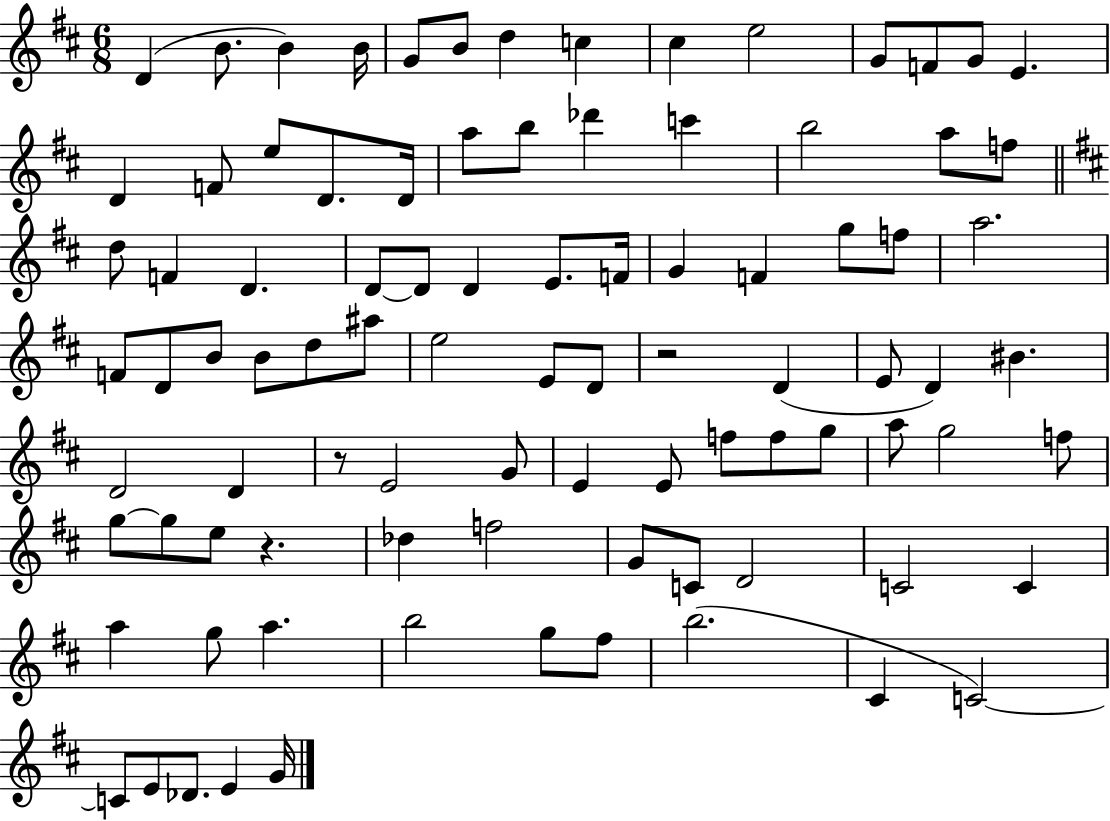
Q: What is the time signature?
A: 6/8